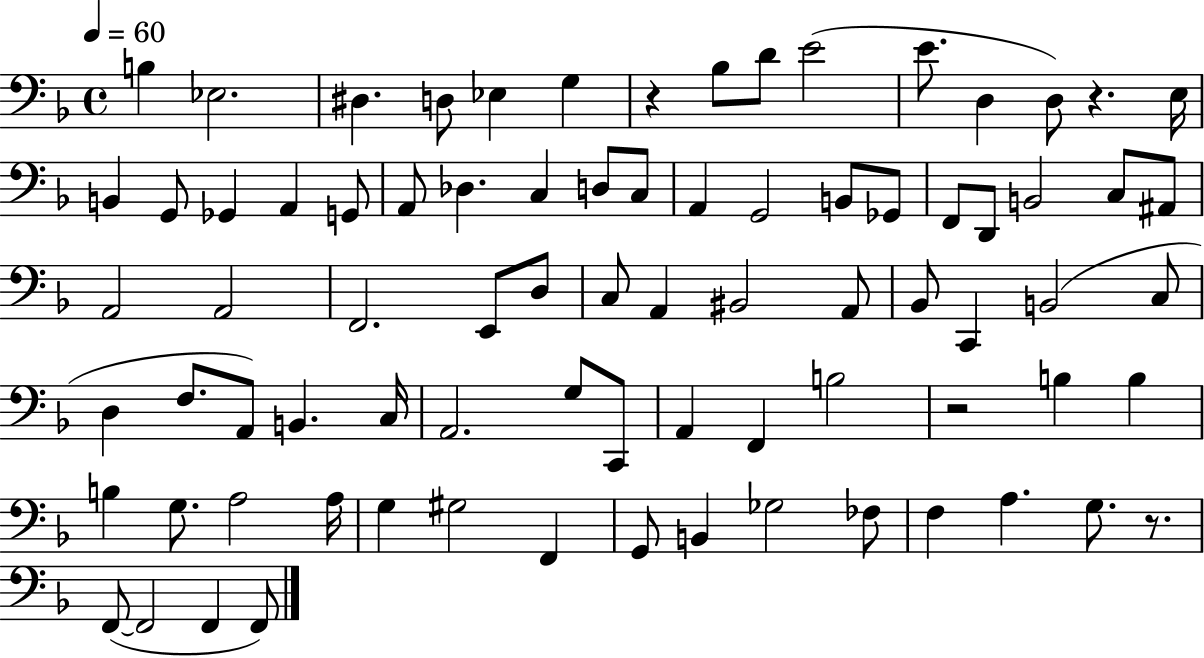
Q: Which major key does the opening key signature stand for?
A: F major